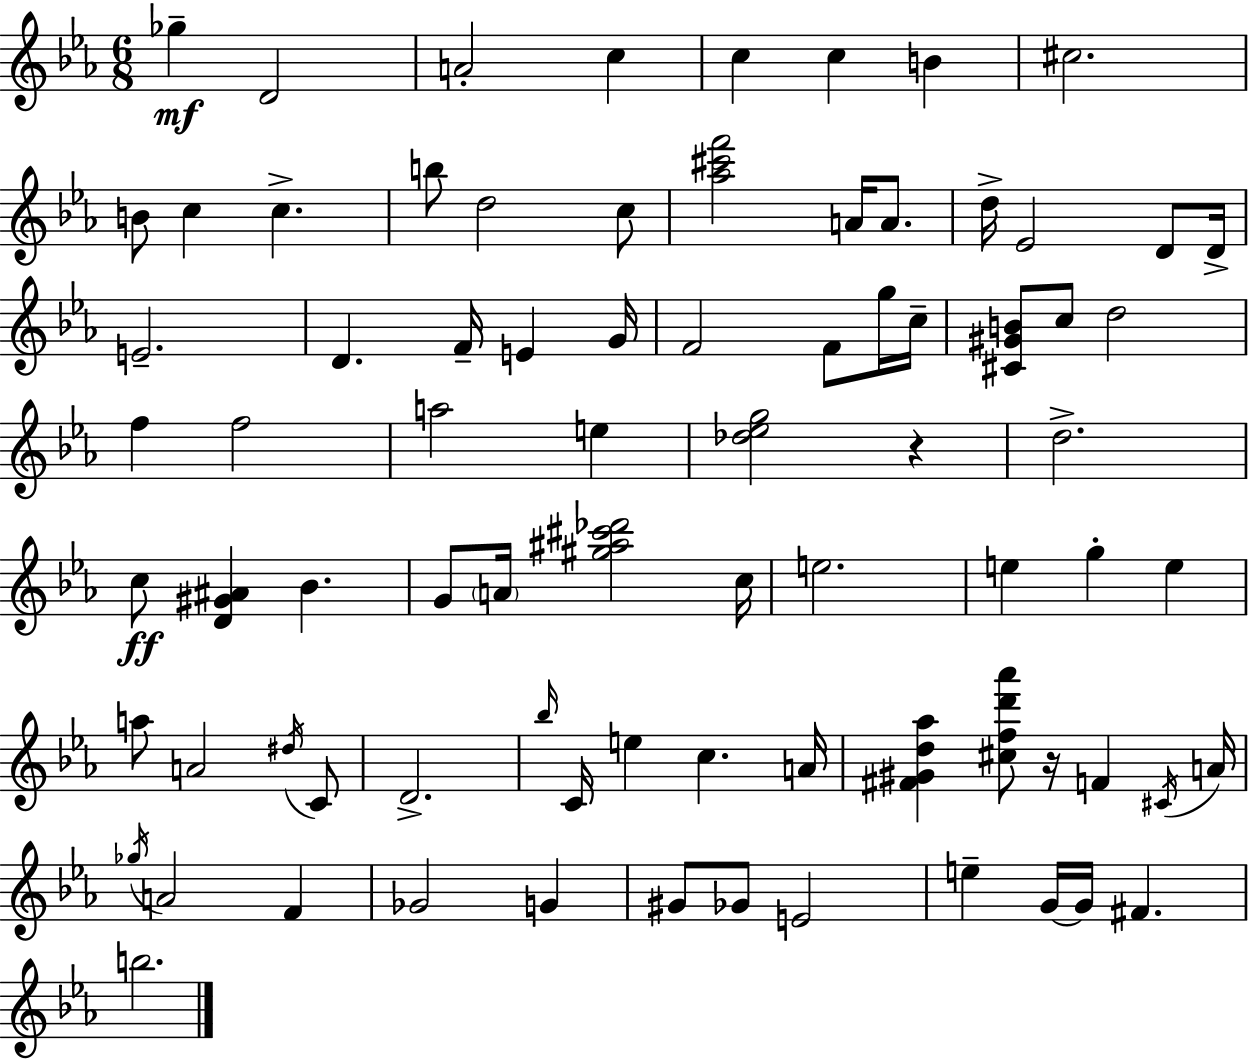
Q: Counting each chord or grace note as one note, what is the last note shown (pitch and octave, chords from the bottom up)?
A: B5